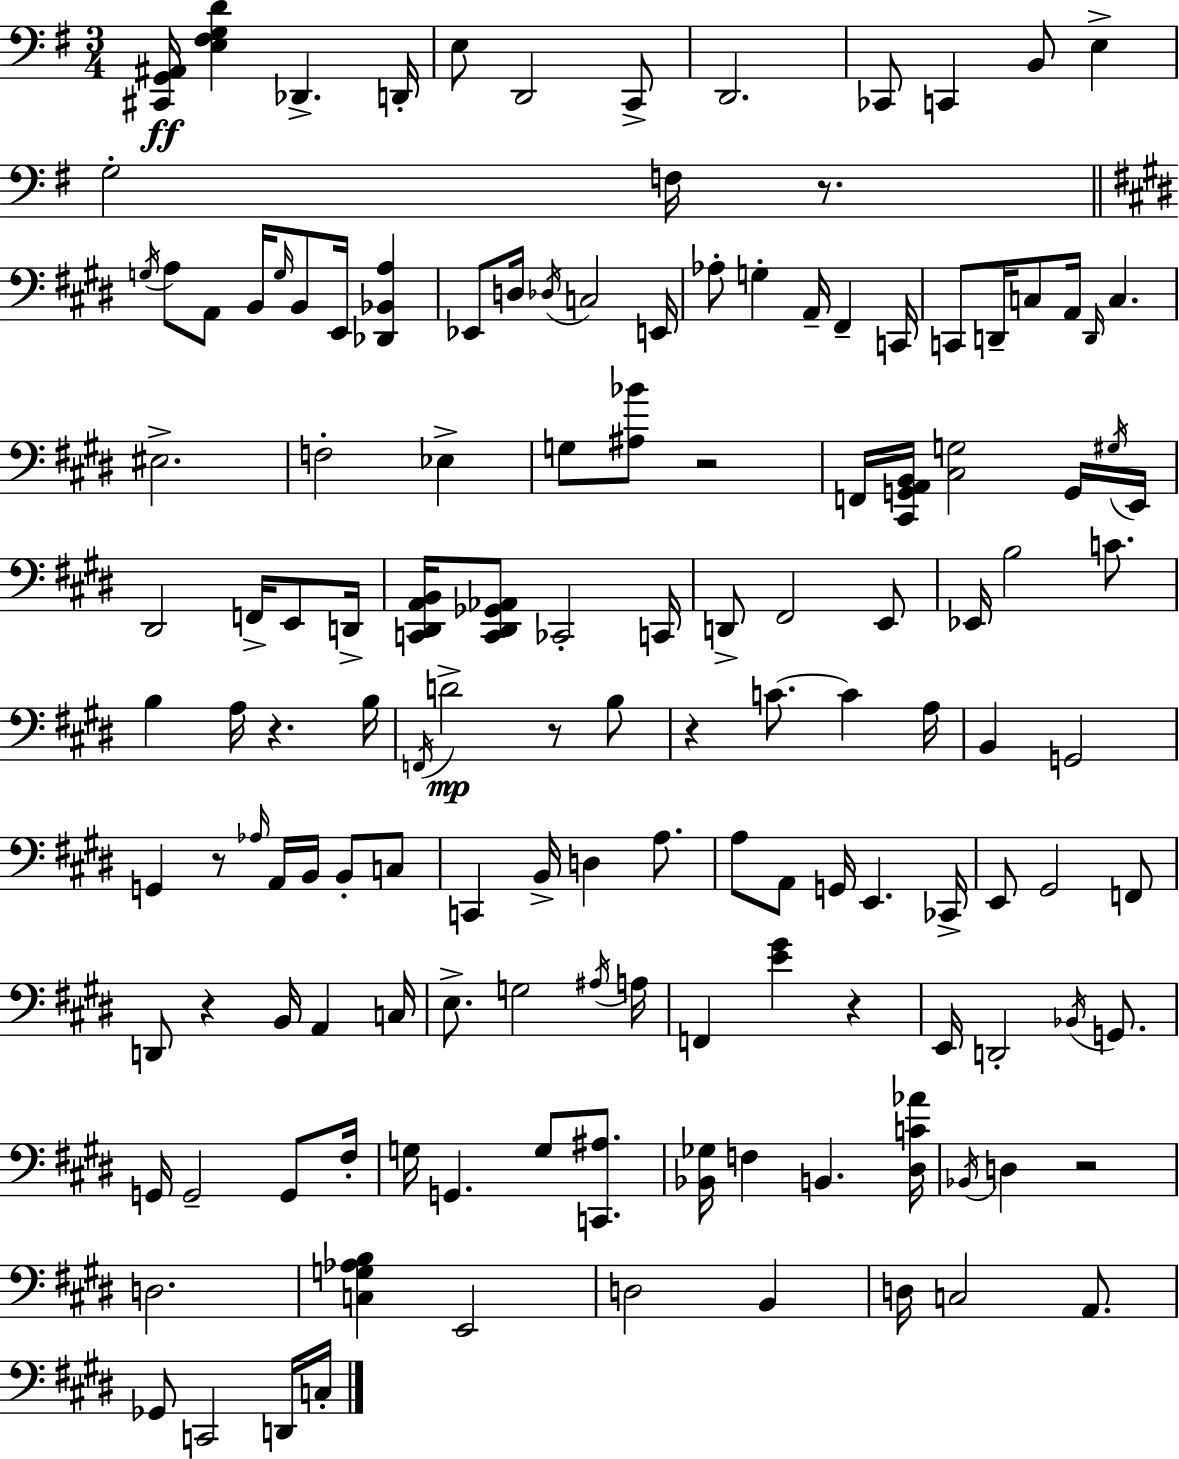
[C#2,G2,A#2]/s [E3,F#3,G3,D4]/q Db2/q. D2/s E3/e D2/h C2/e D2/h. Cb2/e C2/q B2/e E3/q G3/h F3/s R/e. {G3/s} A3/e A2/e B2/s {G3/s} B2/e E2/s [Db2,Bb2,A3]/q Eb2/e D3/s {Db3/s} C3/h E2/s Ab3/e G3/q A2/s F#2/q C2/s C2/e D2/s C3/e A2/s {D2/s} C3/q. E#3/h. F3/h Eb3/q G3/e [A#3,Bb4]/e R/h F2/s [C#2,G2,A2,B2]/s [C#3,G3]/h G2/s {G#3/s} E2/s D#2/h F2/s E2/e D2/s [C2,D#2,A2,B2]/s [C2,D#2,Gb2,Ab2]/e Cb2/h C2/s D2/e F#2/h E2/e Eb2/s B3/h C4/e. B3/q A3/s R/q. B3/s {F2/s} D4/h R/e B3/e R/q C4/e. C4/q A3/s B2/q G2/h G2/q R/e {Ab3/s} A2/s B2/s B2/e C3/e C2/q B2/s D3/q A3/e. A3/e A2/e G2/s E2/q. Cb2/s E2/e G#2/h F2/e D2/e R/q B2/s A2/q C3/s E3/e. G3/h {A#3/s} A3/s F2/q [E4,G#4]/q R/q E2/s D2/h {Bb2/s} G2/e. G2/s G2/h G2/e F#3/s G3/s G2/q. G3/e [C2,A#3]/e. [Bb2,Gb3]/s F3/q B2/q. [D#3,C4,Ab4]/s {Bb2/s} D3/q R/h D3/h. [C3,G3,Ab3,B3]/q E2/h D3/h B2/q D3/s C3/h A2/e. Gb2/e C2/h D2/s C3/s